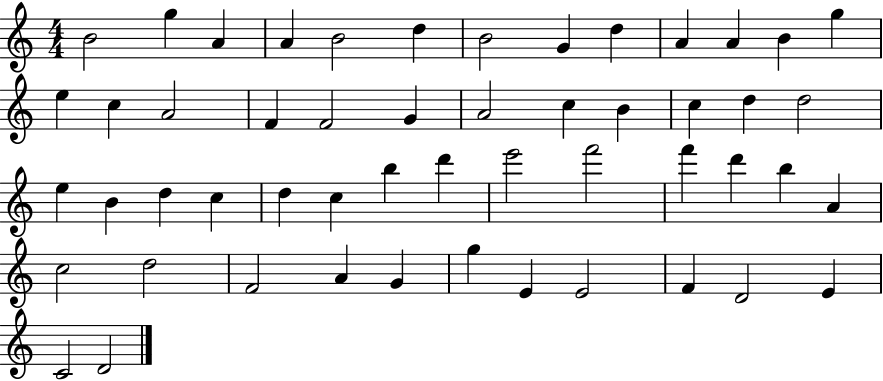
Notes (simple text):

B4/h G5/q A4/q A4/q B4/h D5/q B4/h G4/q D5/q A4/q A4/q B4/q G5/q E5/q C5/q A4/h F4/q F4/h G4/q A4/h C5/q B4/q C5/q D5/q D5/h E5/q B4/q D5/q C5/q D5/q C5/q B5/q D6/q E6/h F6/h F6/q D6/q B5/q A4/q C5/h D5/h F4/h A4/q G4/q G5/q E4/q E4/h F4/q D4/h E4/q C4/h D4/h